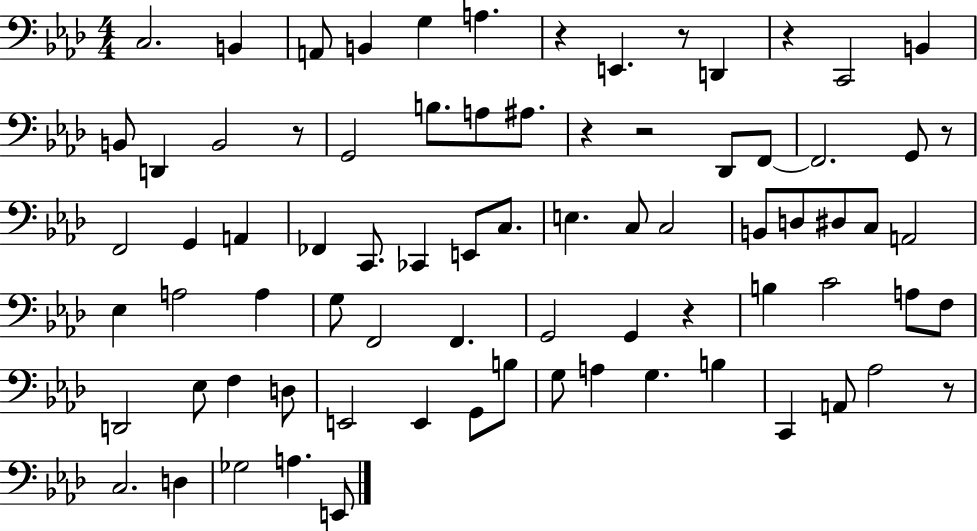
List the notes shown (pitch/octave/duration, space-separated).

C3/h. B2/q A2/e B2/q G3/q A3/q. R/q E2/q. R/e D2/q R/q C2/h B2/q B2/e D2/q B2/h R/e G2/h B3/e. A3/e A#3/e. R/q R/h Db2/e F2/e F2/h. G2/e R/e F2/h G2/q A2/q Fb2/q C2/e. Cb2/q E2/e C3/e. E3/q. C3/e C3/h B2/e D3/e D#3/e C3/e A2/h Eb3/q A3/h A3/q G3/e F2/h F2/q. G2/h G2/q R/q B3/q C4/h A3/e F3/e D2/h Eb3/e F3/q D3/e E2/h E2/q G2/e B3/e G3/e A3/q G3/q. B3/q C2/q A2/e Ab3/h R/e C3/h. D3/q Gb3/h A3/q. E2/e